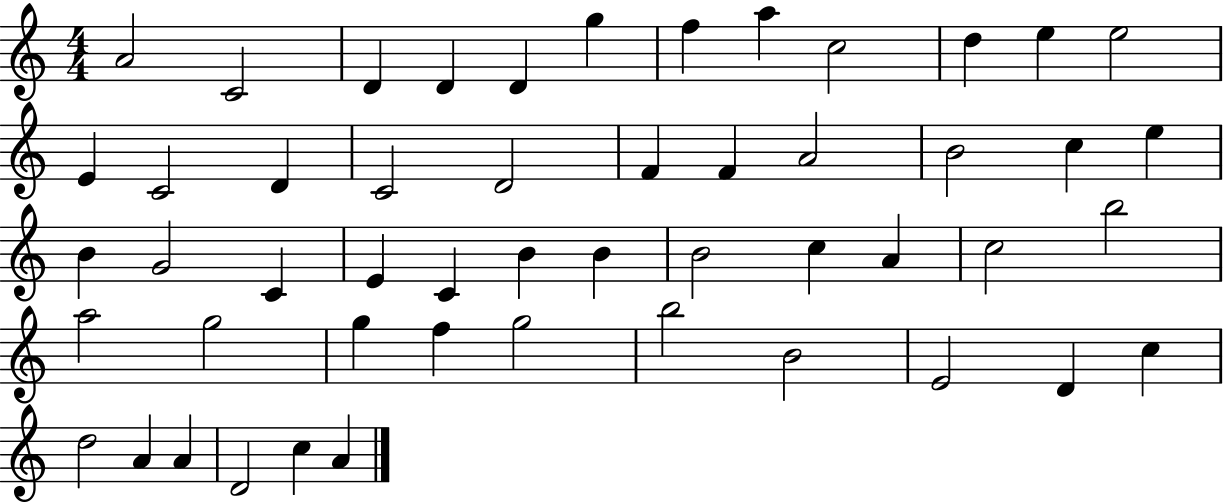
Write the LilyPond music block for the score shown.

{
  \clef treble
  \numericTimeSignature
  \time 4/4
  \key c \major
  a'2 c'2 | d'4 d'4 d'4 g''4 | f''4 a''4 c''2 | d''4 e''4 e''2 | \break e'4 c'2 d'4 | c'2 d'2 | f'4 f'4 a'2 | b'2 c''4 e''4 | \break b'4 g'2 c'4 | e'4 c'4 b'4 b'4 | b'2 c''4 a'4 | c''2 b''2 | \break a''2 g''2 | g''4 f''4 g''2 | b''2 b'2 | e'2 d'4 c''4 | \break d''2 a'4 a'4 | d'2 c''4 a'4 | \bar "|."
}